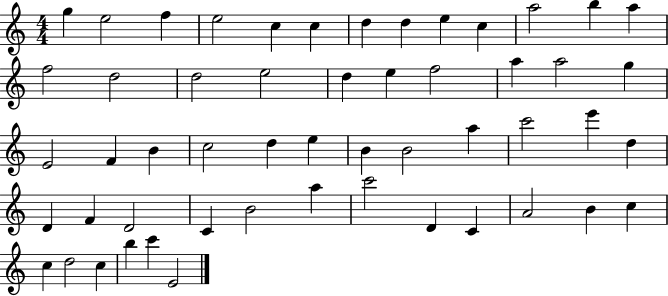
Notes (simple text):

G5/q E5/h F5/q E5/h C5/q C5/q D5/q D5/q E5/q C5/q A5/h B5/q A5/q F5/h D5/h D5/h E5/h D5/q E5/q F5/h A5/q A5/h G5/q E4/h F4/q B4/q C5/h D5/q E5/q B4/q B4/h A5/q C6/h E6/q D5/q D4/q F4/q D4/h C4/q B4/h A5/q C6/h D4/q C4/q A4/h B4/q C5/q C5/q D5/h C5/q B5/q C6/q E4/h